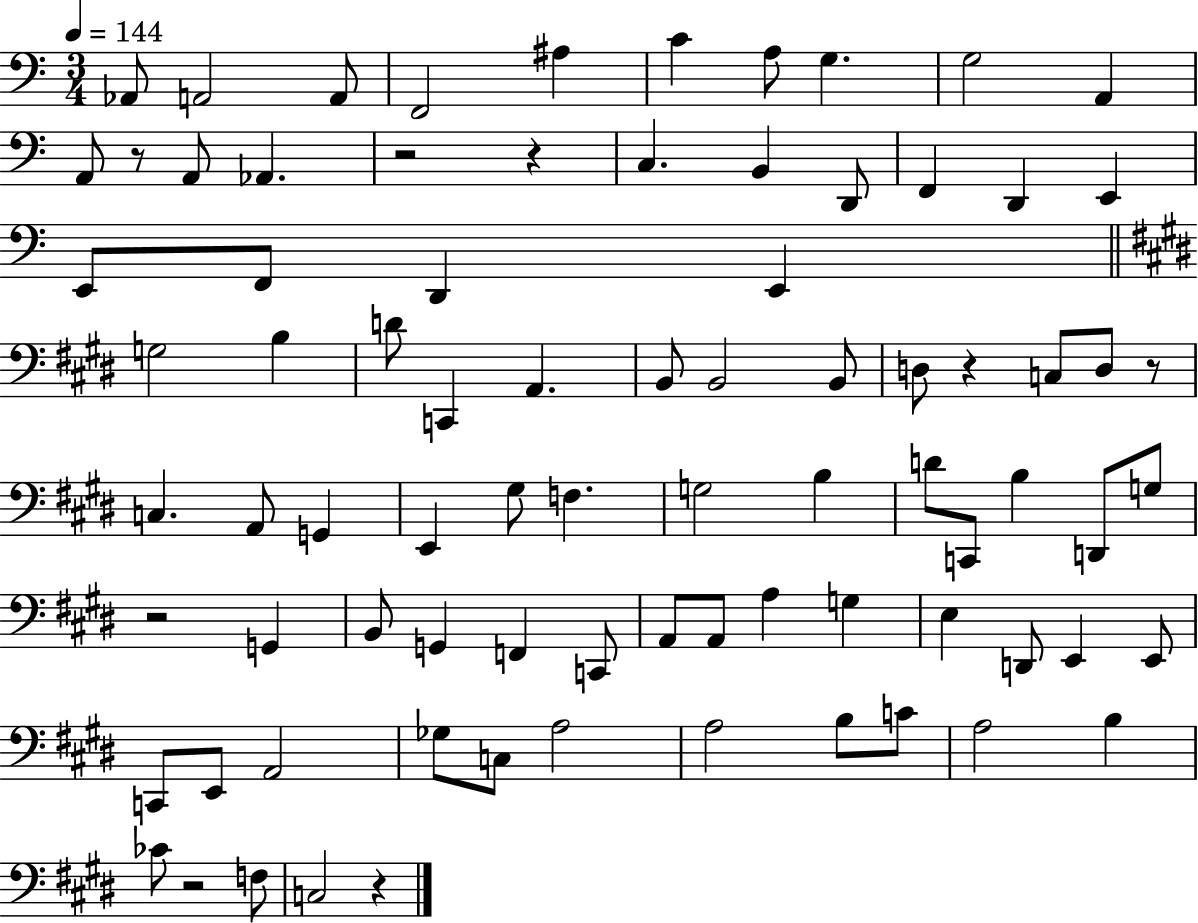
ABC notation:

X:1
T:
M:3/4
L:1/8
Q:1/4=144
K:C clef=bass
_A,, =A,,4 =A,, | F,,4 ^A,2 | C2 A, G,3 | G,4 A,,2 |
A,, z A,, _A,,3 | z4 z2 | C,3 B,,2 D,, | F,,2 D,,2 E,,2 |
E,, F,, D,,2 E,,2 ||
K:E clef=bass
=G,4 B,2 | =D =C,,2 A,,3 | B,, B,,4 B,, | =D, z2 =C, =D, z |
=C,3 A,, =G,,2 | E,,2 G, =F,3 | =G,4 B,2 | =D =C,, B,2 =D,, =G, |
z4 =G,,2 | B,, =G,,2 =F,,2 =C,, | A,, A,, A,2 =G,2 | E,2 =D,, E,,2 E,, |
=C,, E,, A,,4 | _G, =C, A,4 | A,4 B, =C | A,4 B,2 |
_C z4 =F, | =C,4 z2 |]